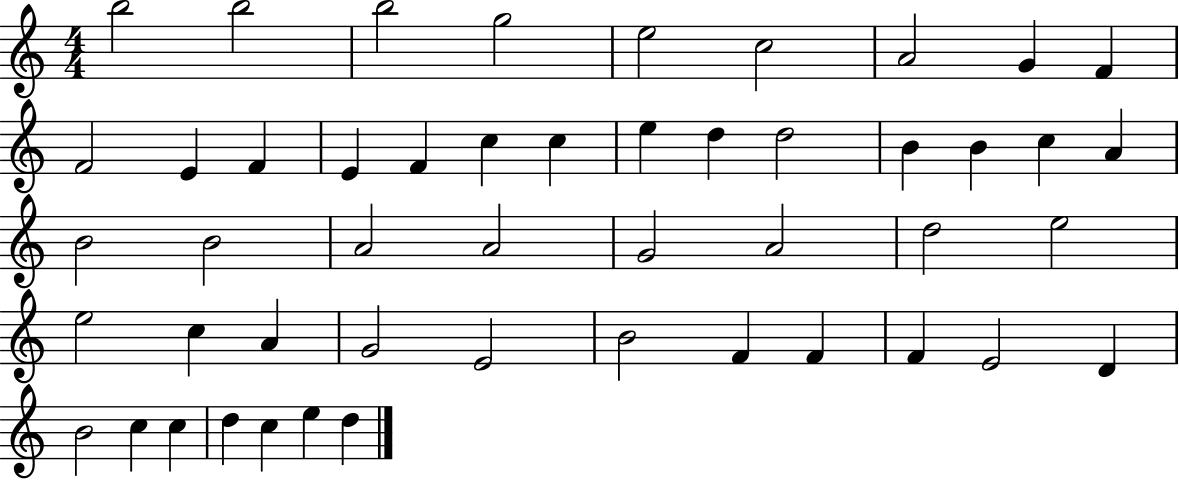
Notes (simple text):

B5/h B5/h B5/h G5/h E5/h C5/h A4/h G4/q F4/q F4/h E4/q F4/q E4/q F4/q C5/q C5/q E5/q D5/q D5/h B4/q B4/q C5/q A4/q B4/h B4/h A4/h A4/h G4/h A4/h D5/h E5/h E5/h C5/q A4/q G4/h E4/h B4/h F4/q F4/q F4/q E4/h D4/q B4/h C5/q C5/q D5/q C5/q E5/q D5/q